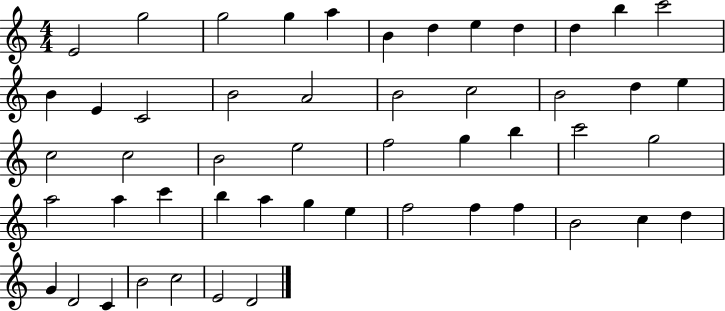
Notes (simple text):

E4/h G5/h G5/h G5/q A5/q B4/q D5/q E5/q D5/q D5/q B5/q C6/h B4/q E4/q C4/h B4/h A4/h B4/h C5/h B4/h D5/q E5/q C5/h C5/h B4/h E5/h F5/h G5/q B5/q C6/h G5/h A5/h A5/q C6/q B5/q A5/q G5/q E5/q F5/h F5/q F5/q B4/h C5/q D5/q G4/q D4/h C4/q B4/h C5/h E4/h D4/h